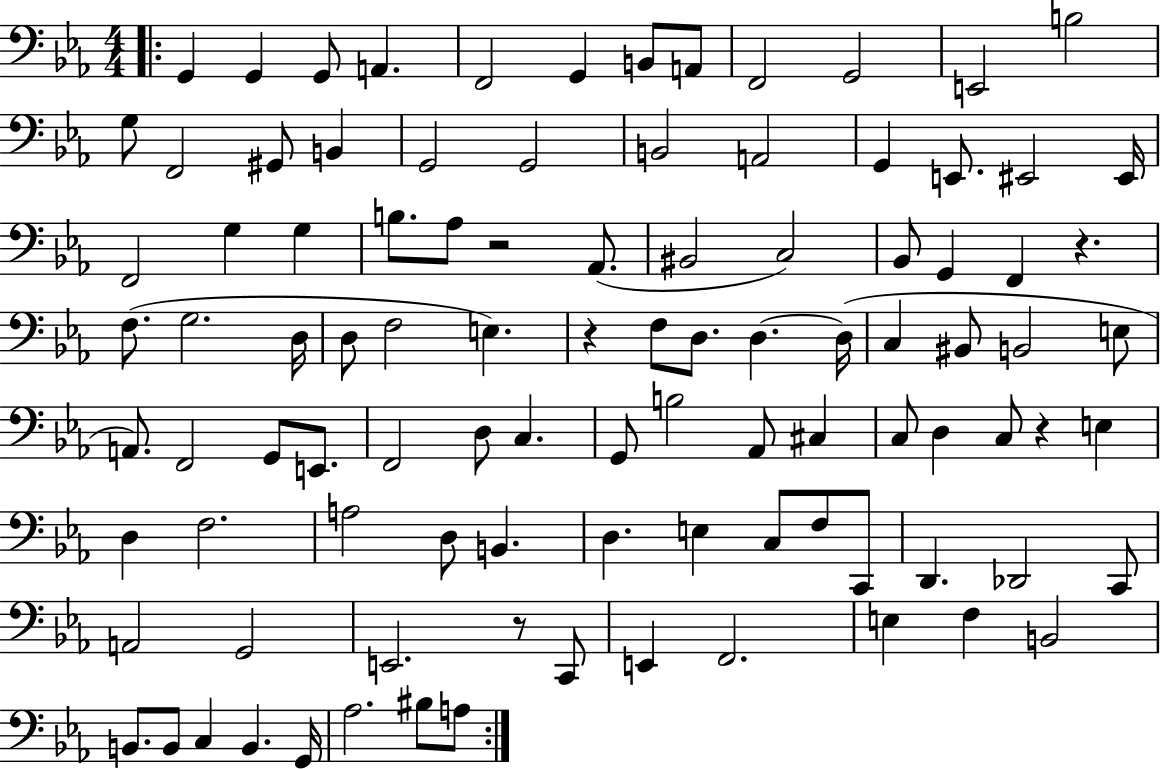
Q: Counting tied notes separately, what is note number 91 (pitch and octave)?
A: G2